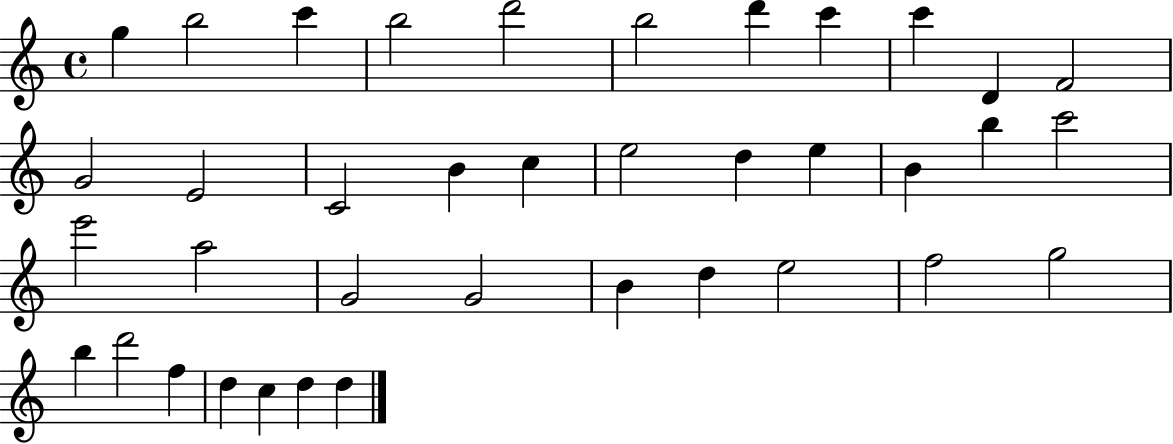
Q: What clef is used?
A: treble